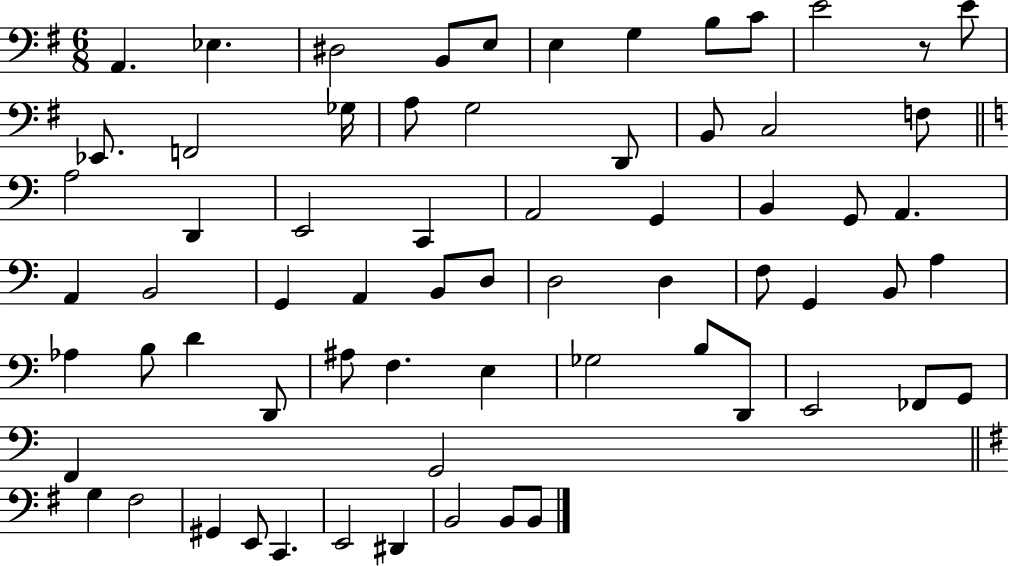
{
  \clef bass
  \numericTimeSignature
  \time 6/8
  \key g \major
  a,4. ees4. | dis2 b,8 e8 | e4 g4 b8 c'8 | e'2 r8 e'8 | \break ees,8. f,2 ges16 | a8 g2 d,8 | b,8 c2 f8 | \bar "||" \break \key c \major a2 d,4 | e,2 c,4 | a,2 g,4 | b,4 g,8 a,4. | \break a,4 b,2 | g,4 a,4 b,8 d8 | d2 d4 | f8 g,4 b,8 a4 | \break aes4 b8 d'4 d,8 | ais8 f4. e4 | ges2 b8 d,8 | e,2 fes,8 g,8 | \break f,4 g,2 | \bar "||" \break \key g \major g4 fis2 | gis,4 e,8 c,4. | e,2 dis,4 | b,2 b,8 b,8 | \break \bar "|."
}